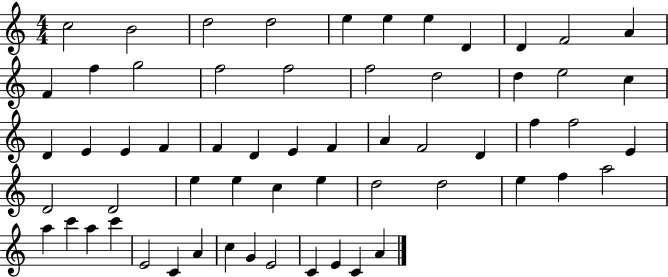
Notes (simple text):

C5/h B4/h D5/h D5/h E5/q E5/q E5/q D4/q D4/q F4/h A4/q F4/q F5/q G5/h F5/h F5/h F5/h D5/h D5/q E5/h C5/q D4/q E4/q E4/q F4/q F4/q D4/q E4/q F4/q A4/q F4/h D4/q F5/q F5/h E4/q D4/h D4/h E5/q E5/q C5/q E5/q D5/h D5/h E5/q F5/q A5/h A5/q C6/q A5/q C6/q E4/h C4/q A4/q C5/q G4/q E4/h C4/q E4/q C4/q A4/q